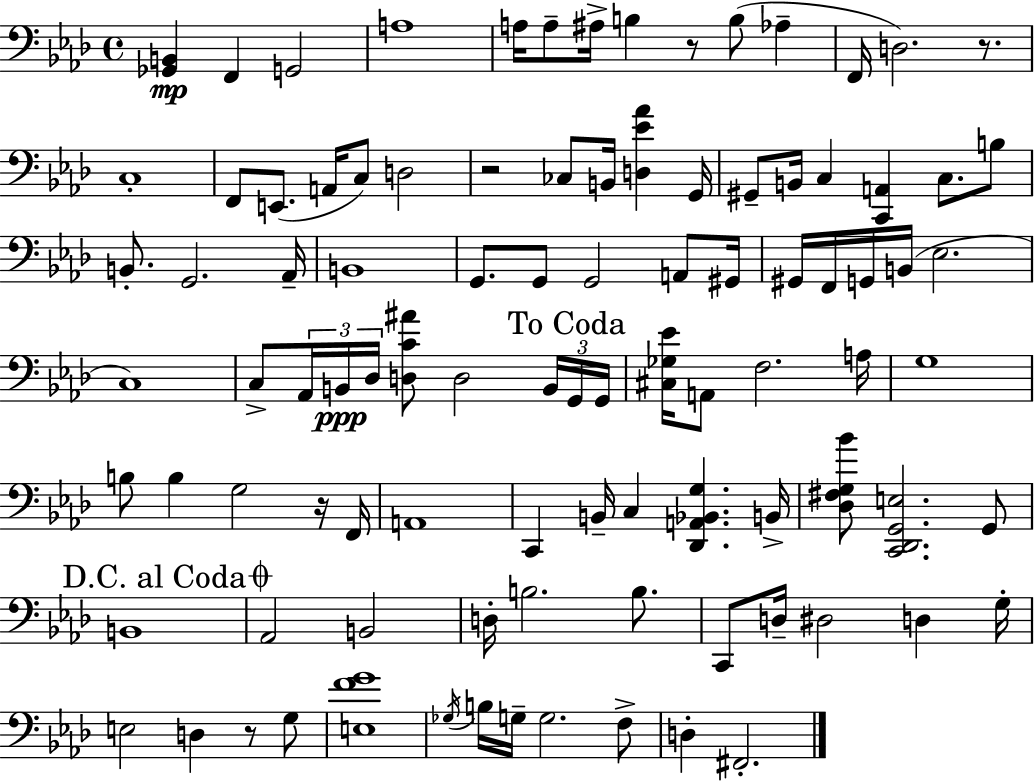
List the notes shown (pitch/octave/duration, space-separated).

[Gb2,B2]/q F2/q G2/h A3/w A3/s A3/e A#3/s B3/q R/e B3/e Ab3/q F2/s D3/h. R/e. C3/w F2/e E2/e. A2/s C3/e D3/h R/h Cb3/e B2/s [D3,Eb4,Ab4]/q G2/s G#2/e B2/s C3/q [C2,A2]/q C3/e. B3/e B2/e. G2/h. Ab2/s B2/w G2/e. G2/e G2/h A2/e G#2/s G#2/s F2/s G2/s B2/s Eb3/h. C3/w C3/e 3(Ab2/s B2/s Db3/s) [D3,C4,A#4]/e D3/h 3(B2/s G2/s G2/s) [C#3,Gb3,Eb4]/s A2/e F3/h. A3/s G3/w B3/e B3/q G3/h R/s F2/s A2/w C2/q B2/s C3/q [Db2,A2,Bb2,G3]/q. B2/s [Db3,F#3,G3,Bb4]/e [C2,Db2,G2,E3]/h. G2/e B2/w Ab2/h B2/h D3/s B3/h. B3/e. C2/e D3/s D#3/h D3/q G3/s E3/h D3/q R/e G3/e [E3,F4,G4]/w {Gb3/s} B3/s G3/s G3/h. F3/e D3/q F#2/h.